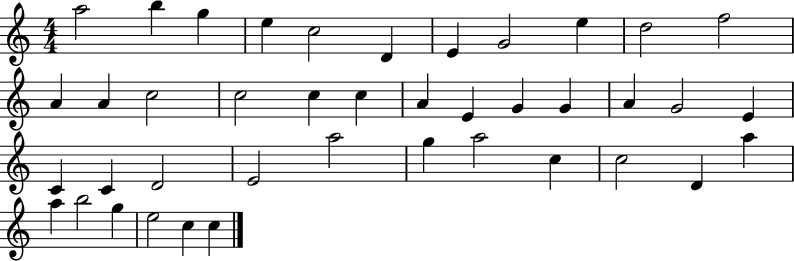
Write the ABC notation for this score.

X:1
T:
M:4/4
L:1/8
K:C
a4 b2 g2 | e2 c4 D2 | E2 G4 e2 | d4 f4 |
A2 A2 c4 | c4 c2 c2 | A2 E2 G2 G2 | A2 G4 E2 |
C2 C2 D4 | E4 a4 | g2 a4 c2 | c4 D2 a2 |
a2 b4 g2 | e4 c2 c2 |]